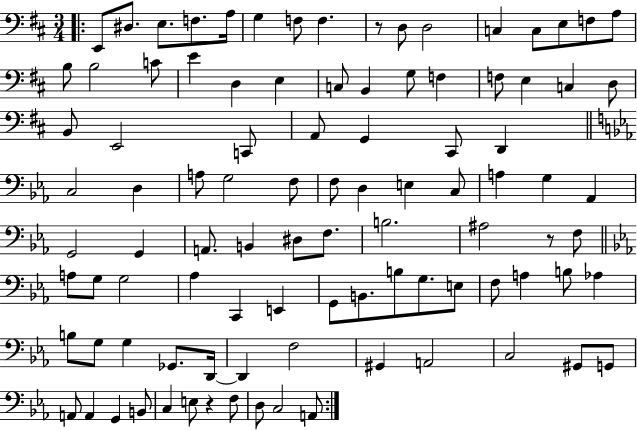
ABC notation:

X:1
T:
M:3/4
L:1/8
K:D clef=bass
|: E,, ^D,3/2 E,3/2 =F,3/2 A,/2 | G,2 =F, =F,3 | z D, D,4 | =C,2 =C, E, =F, A, |
B, B,4 =C | E2 D,2 E,2 | =C, B,,2 G, =F,2 | =F, E,2 =C,2 D, |
B,, E,,4 =C,, | A,, G,,2 C,, D,,2 ||
K:Eb clef=bass
C,4 D,2 | =A, G,4 F, | F, D,2 =E,2 C, | =A,2 G,2 _A,,2 |
G,,4 G,,2 | =A,,3/2 =B,,2 ^D, F,3/2 | =B,6 | ^A,4 z F, ||
K:Eb clef=bass
=A, G, G,4 | A,2 C,,2 =E,,2 | G,, =B,,3/2 =B, G,3/2 =E, | F, =A,2 =B, _A,2 |
=B, G, G,2 _G,,3/2 D,,/2- | D,,2 F,4 | ^G,,2 =A,,4 | C,4 ^G,, =G,, |
=A,, =A,,2 G,,2 =B,, | C,2 =E, z2 F, | D, C,4 =A,, :|